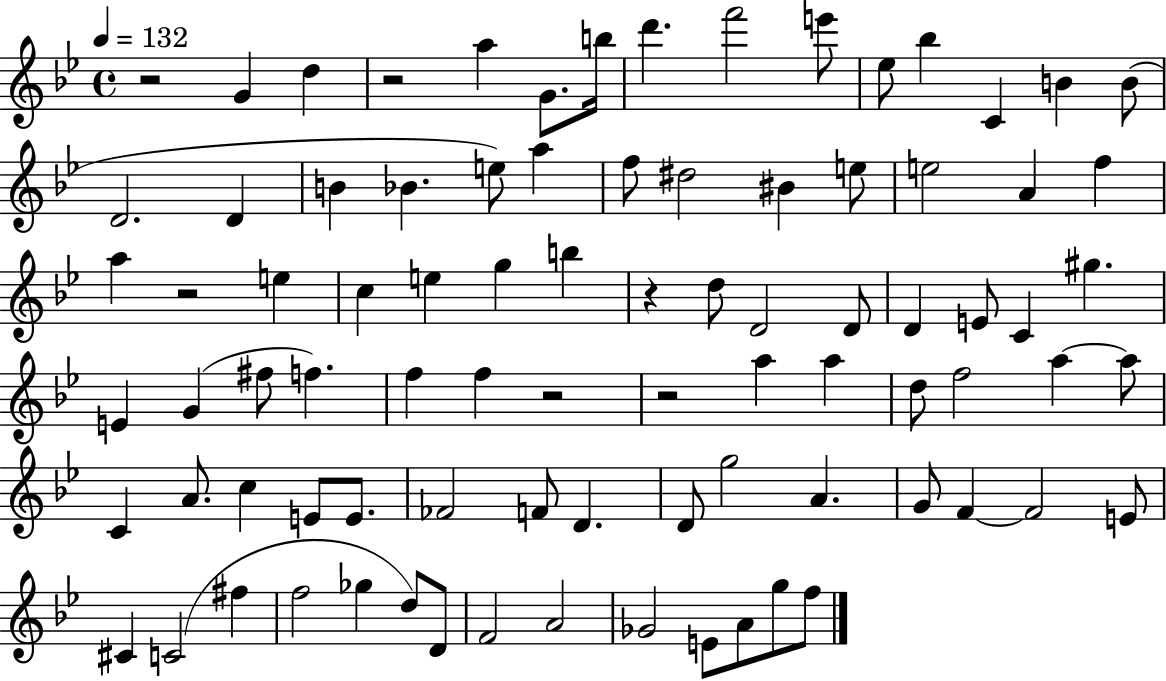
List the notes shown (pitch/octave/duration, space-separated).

R/h G4/q D5/q R/h A5/q G4/e. B5/s D6/q. F6/h E6/e Eb5/e Bb5/q C4/q B4/q B4/e D4/h. D4/q B4/q Bb4/q. E5/e A5/q F5/e D#5/h B#4/q E5/e E5/h A4/q F5/q A5/q R/h E5/q C5/q E5/q G5/q B5/q R/q D5/e D4/h D4/e D4/q E4/e C4/q G#5/q. E4/q G4/q F#5/e F5/q. F5/q F5/q R/h R/h A5/q A5/q D5/e F5/h A5/q A5/e C4/q A4/e. C5/q E4/e E4/e. Fb4/h F4/e D4/q. D4/e G5/h A4/q. G4/e F4/q F4/h E4/e C#4/q C4/h F#5/q F5/h Gb5/q D5/e D4/e F4/h A4/h Gb4/h E4/e A4/e G5/e F5/e